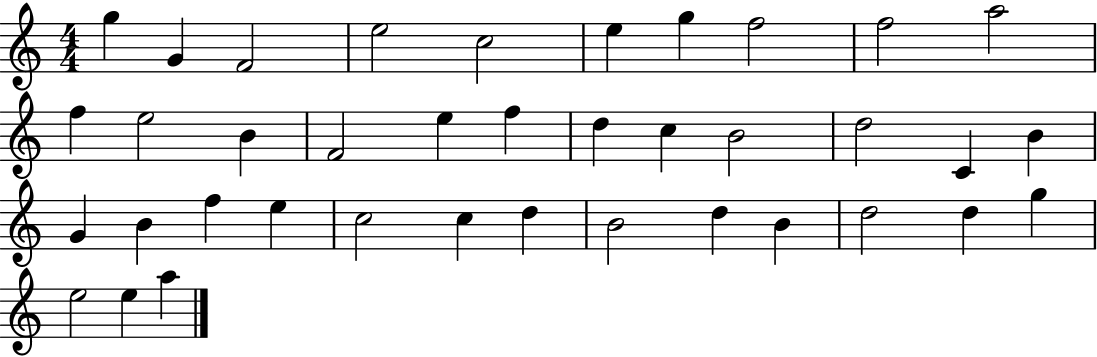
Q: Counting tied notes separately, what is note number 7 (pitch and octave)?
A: G5